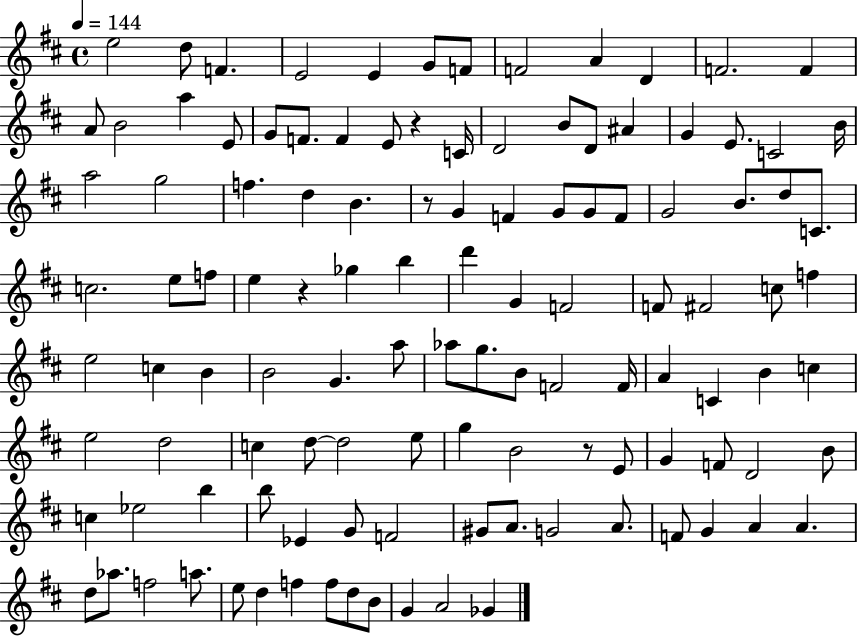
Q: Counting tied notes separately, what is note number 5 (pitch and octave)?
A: E4